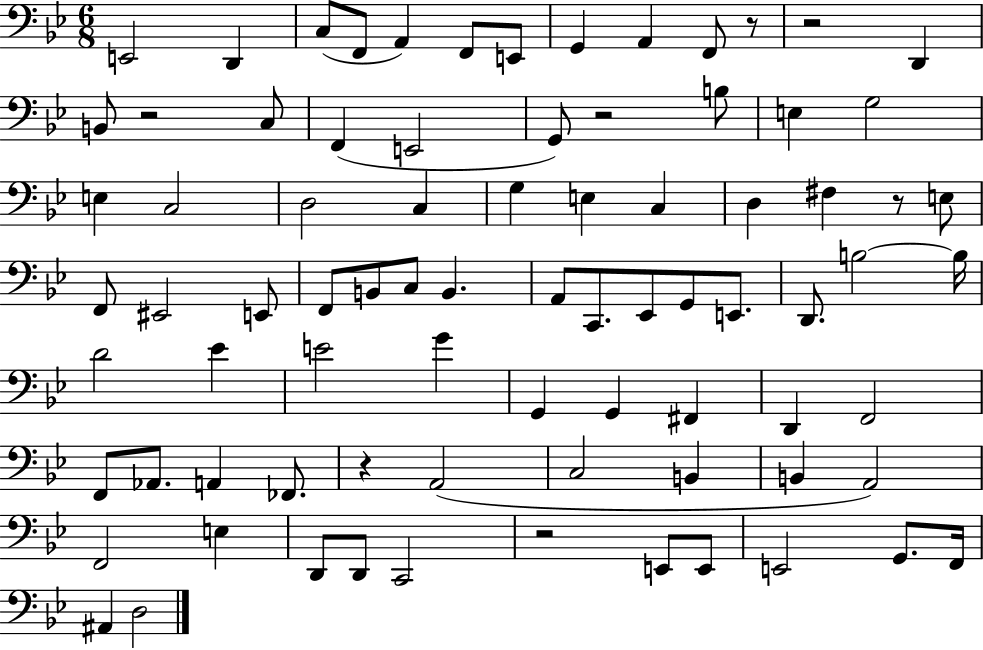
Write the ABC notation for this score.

X:1
T:
M:6/8
L:1/8
K:Bb clef=bass
=E,,4 D,,2 | (C, F,, A,,2) F,, =E,, | G,,2 A,,2 F,, z | z4 D,,2 |
=B,, z4 C, | (F,,2 =E,,4 | G,,) z4 =B, | =E,2 G,4 |
=E,2 C,4 | D,4 C,2 | G,2 =E,2 C,2 | D,2 ^F,2 z =E, |
F,, ^E,,4 =E,, | F,, =B,, C, =B,,3 | A,, C,,3/2 E,, G,, =E,,3/2 | D,,3/2 =B,4- =B,/2 |
D4 E2 | =E4 G2 | G,,2 G,,2 ^F,,2 | D,,2 F,,4 |
F,, _A,,3/2 =A,,2 _F,,3/2 | z2 (A,,4 | C,4 =B,,2 | =B,,2 A,,4) |
F,,4 =E,2 | D,, D,, C,,4 | z4 =E,, =E,, | =E,,4 G,,3/2 F,,/2 |
^A,,2 D,4 |]